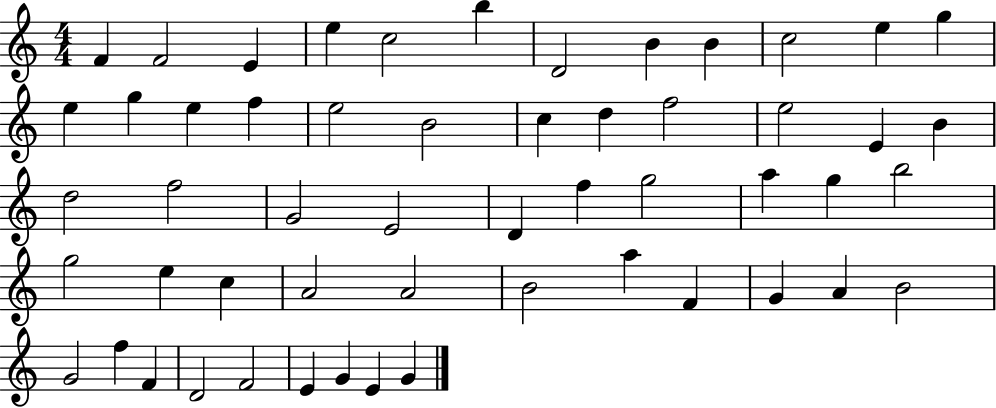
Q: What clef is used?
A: treble